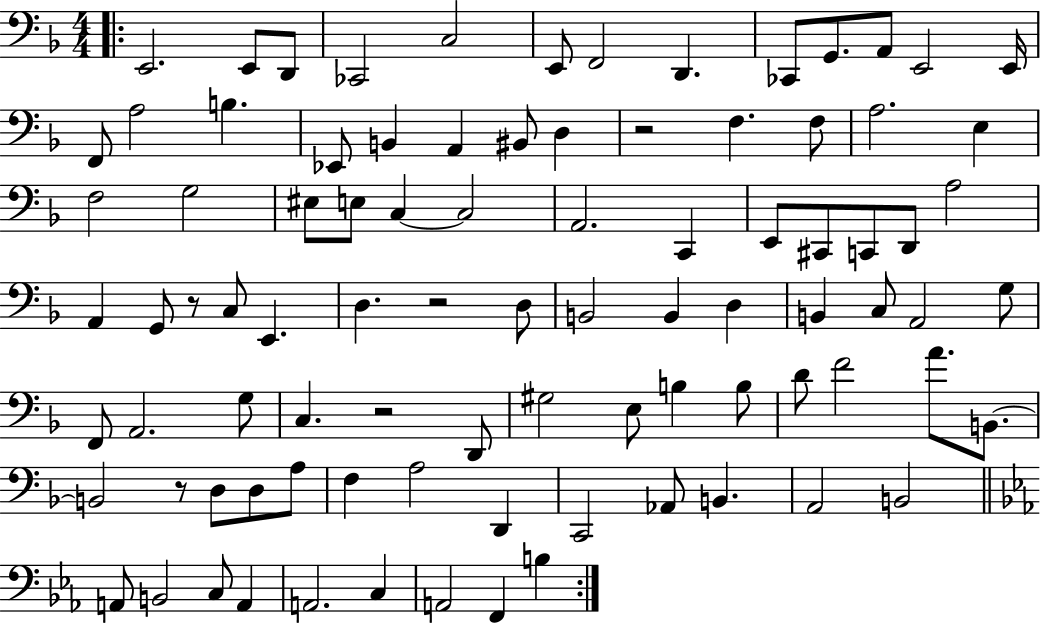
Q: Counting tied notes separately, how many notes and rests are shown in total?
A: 90